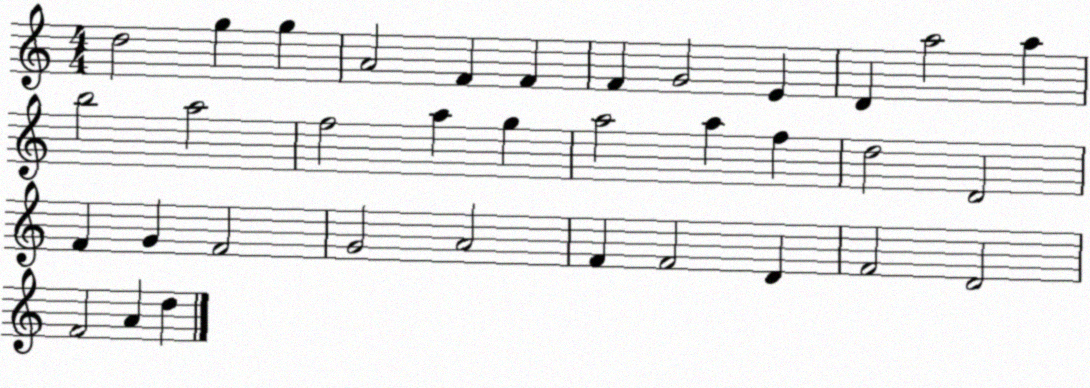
X:1
T:
M:4/4
L:1/8
K:C
d4 g2 g2 | A4 F2 F2 | F2 G4 E2 | D2 a4 a2 |
b4 a4 | f4 a2 g2 | a4 a2 f2 | d4 D4 |
F2 G2 F4 | G4 A4 | F2 F4 D2 | F4 D4 |
F4 A2 d2 |]